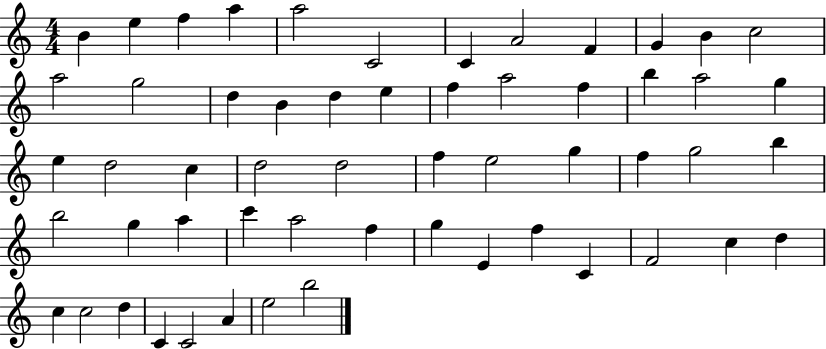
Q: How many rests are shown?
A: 0